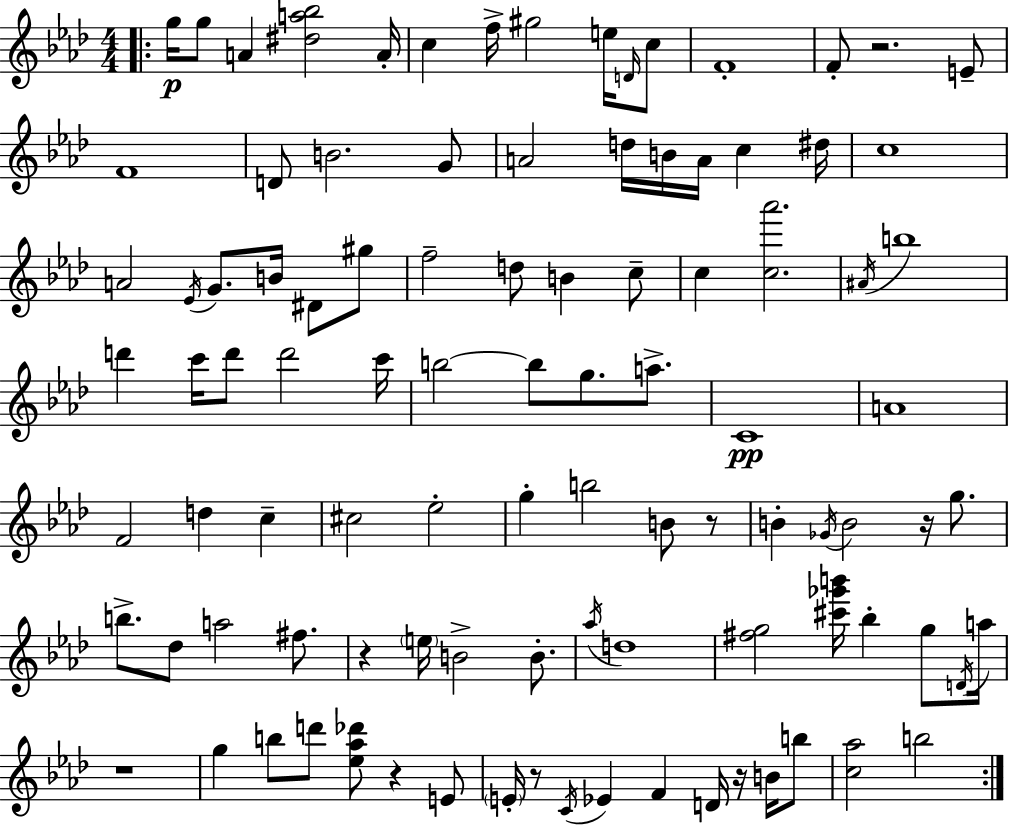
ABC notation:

X:1
T:
M:4/4
L:1/8
K:Ab
|: !p!g/2 g =A2 [^d=ab]4 .=A/2 | c2 !accent!f/2 ^g4 =e/2 {=D/2} c | .F8 | .F z6 !tenuto!=E |
F8 | =D =B6 G | =A4 =d/2 =B/2 =A/2 c2 ^d/2 | c8 |
=A4 {/E/2} G3/2 =B/2 ^D ^g | !tenuto!f4 =d =B2 !tenuto!c | c2 [ca']6 | {/^A/2} =b8 |
=d'2 c'/2 =d' =d'4 c'/2 | =b4- =b g3/2 !accent!=a3/2 | !pp!C8 | =A8 |
F4 =d2 !tenuto!c2 | ^c4 .e4 | .g2 =b4 =B z | .=B2 {/_G/2} =B4 z/2 =g3/2 |
!accent!=b3/2 d =a4 ^f3/2 | z2 =e/2 !accent!=B4 .=B3/2 | {/a/2} =d8 | [^fg]4 [^c'_g'=b']/2 ._b2 =g {/=D/2} =a/2 |
z8 | g2 =b =d' [ea_d'] z2 =E | .=E/2 z {/C/2} _E2 F2 =D/2 z/2 =B/2 =b | [ca]4 =b4 :|